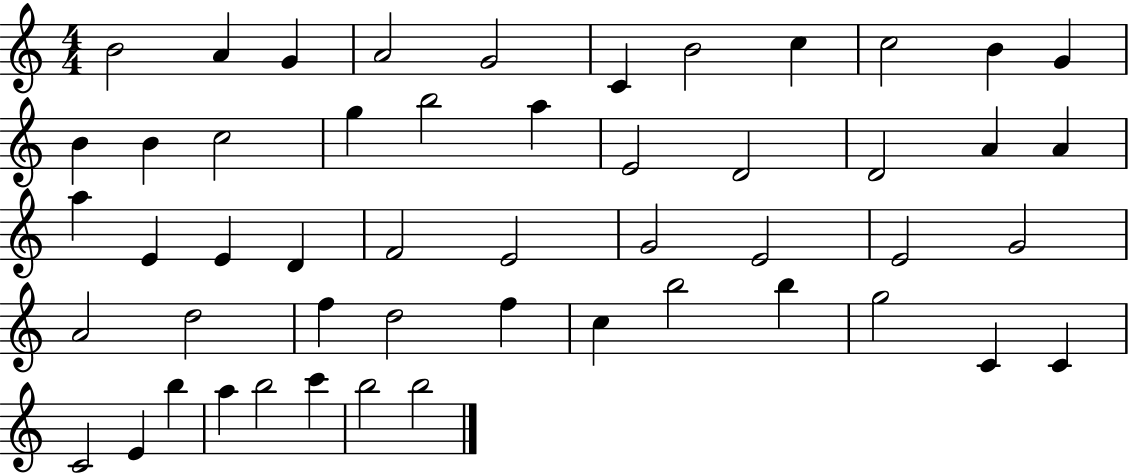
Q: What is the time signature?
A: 4/4